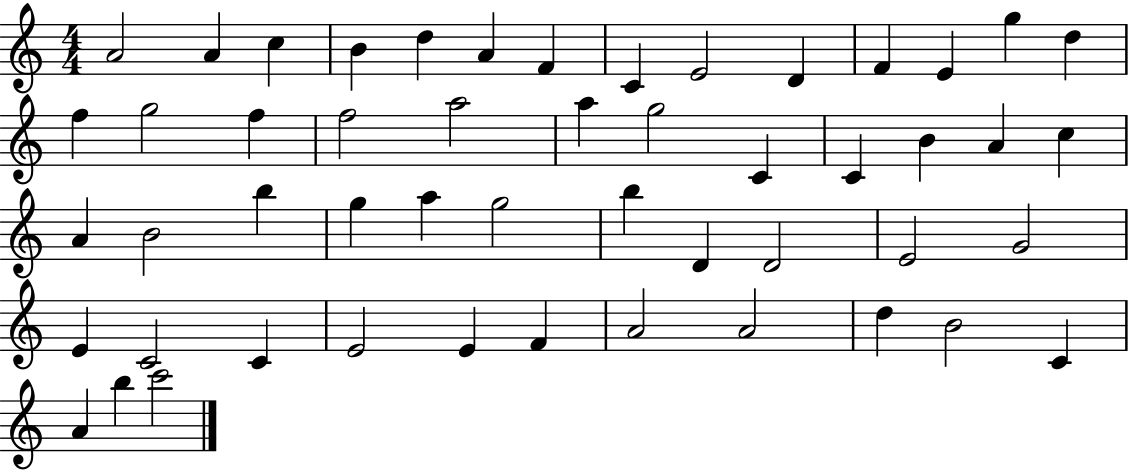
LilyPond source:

{
  \clef treble
  \numericTimeSignature
  \time 4/4
  \key c \major
  a'2 a'4 c''4 | b'4 d''4 a'4 f'4 | c'4 e'2 d'4 | f'4 e'4 g''4 d''4 | \break f''4 g''2 f''4 | f''2 a''2 | a''4 g''2 c'4 | c'4 b'4 a'4 c''4 | \break a'4 b'2 b''4 | g''4 a''4 g''2 | b''4 d'4 d'2 | e'2 g'2 | \break e'4 c'2 c'4 | e'2 e'4 f'4 | a'2 a'2 | d''4 b'2 c'4 | \break a'4 b''4 c'''2 | \bar "|."
}